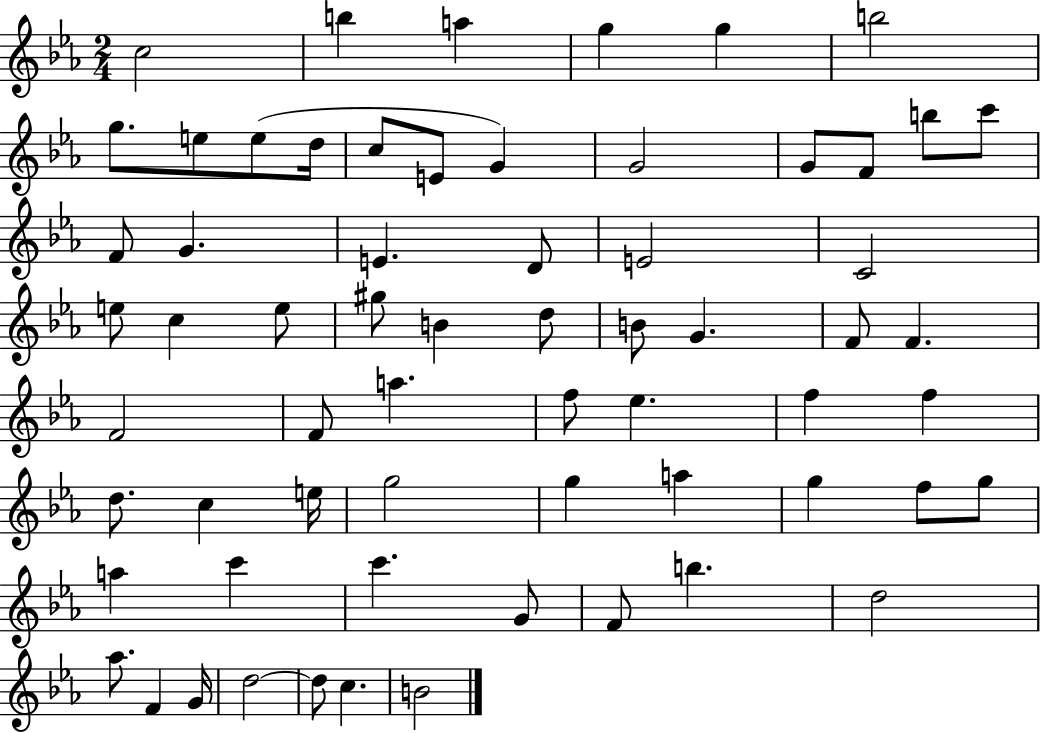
X:1
T:
M:2/4
L:1/8
K:Eb
c4 | =b2 =a2 | g2 g2 | =b4 |
g3/2 =e (=e d/2 | c =E G2) | G4 | G F =b c' |
F G3 | =E3 D | =E4 | C4 |
=e c2 =e | ^g =B2 d | =B G3 | F F3 |
F4 | F =a3 | f e3 | f2 f2 |
d3/2 c2 =e/2 | g4 | g2 =a2 | g2 f g |
=a2 c'2 | c'3 G | F =b3 | d4 |
a3/2 F2 G/2 | d4- | d c3 | =B4 |]